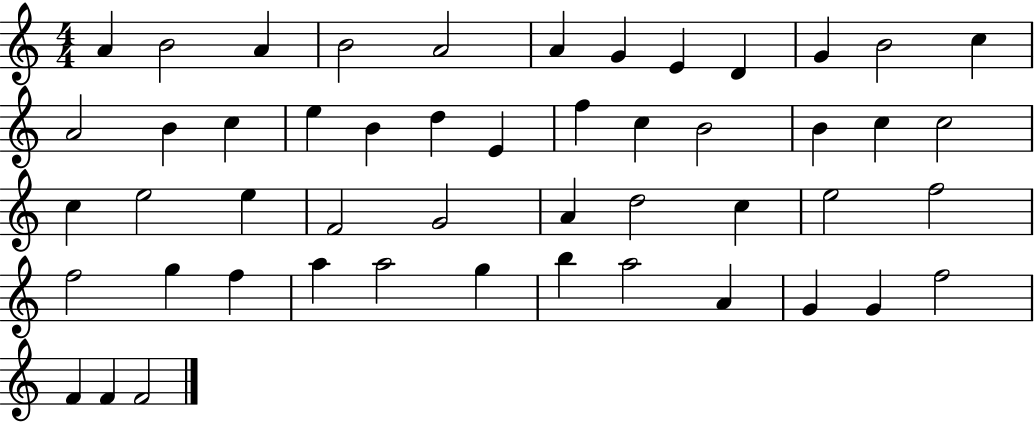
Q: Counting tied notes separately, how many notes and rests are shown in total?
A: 50